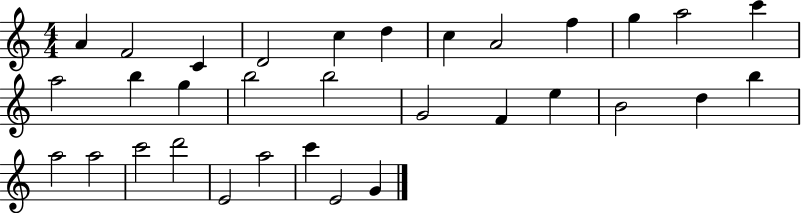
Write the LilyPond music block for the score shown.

{
  \clef treble
  \numericTimeSignature
  \time 4/4
  \key c \major
  a'4 f'2 c'4 | d'2 c''4 d''4 | c''4 a'2 f''4 | g''4 a''2 c'''4 | \break a''2 b''4 g''4 | b''2 b''2 | g'2 f'4 e''4 | b'2 d''4 b''4 | \break a''2 a''2 | c'''2 d'''2 | e'2 a''2 | c'''4 e'2 g'4 | \break \bar "|."
}